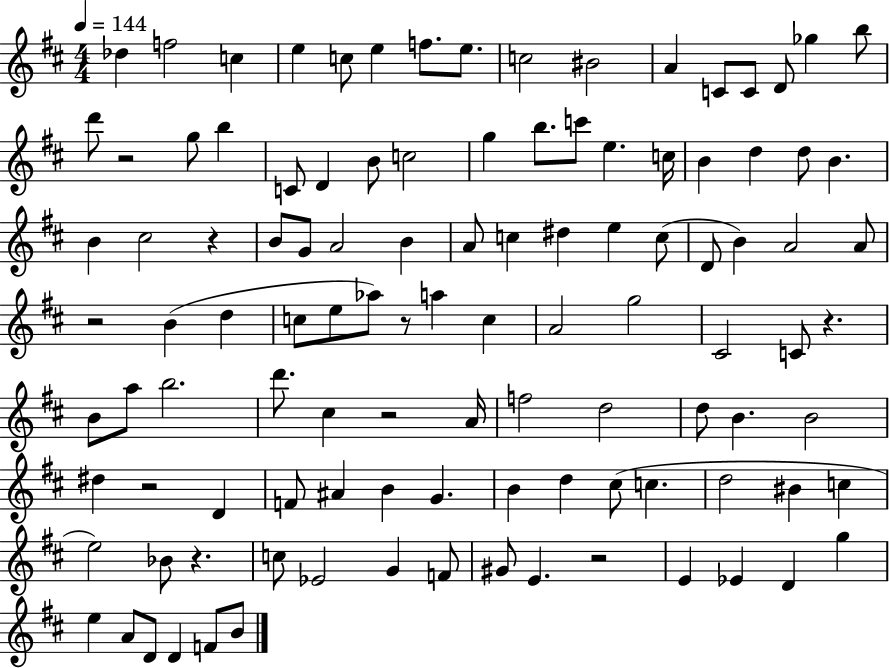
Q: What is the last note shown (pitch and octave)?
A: B4